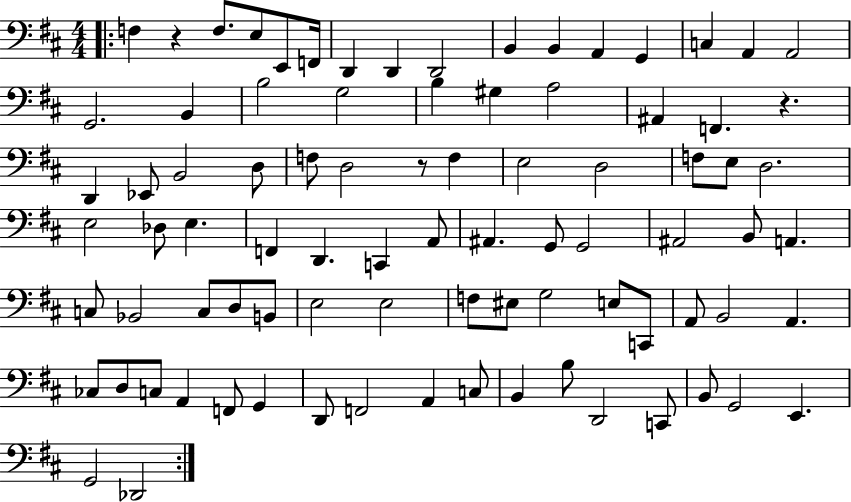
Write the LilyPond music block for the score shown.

{
  \clef bass
  \numericTimeSignature
  \time 4/4
  \key d \major
  \repeat volta 2 { \bar ".|:" f4 r4 f8. e8 e,8 f,16 | d,4 d,4 d,2 | b,4 b,4 a,4 g,4 | c4 a,4 a,2 | \break g,2. b,4 | b2 g2 | b4 gis4 a2 | ais,4 f,4. r4. | \break d,4 ees,8 b,2 d8 | f8 d2 r8 f4 | e2 d2 | f8 e8 d2. | \break e2 des8 e4. | f,4 d,4. c,4 a,8 | ais,4. g,8 g,2 | ais,2 b,8 a,4. | \break c8 bes,2 c8 d8 b,8 | e2 e2 | f8 eis8 g2 e8 c,8 | a,8 b,2 a,4. | \break ces8 d8 c8 a,4 f,8 g,4 | d,8 f,2 a,4 c8 | b,4 b8 d,2 c,8 | b,8 g,2 e,4. | \break g,2 des,2 | }
}